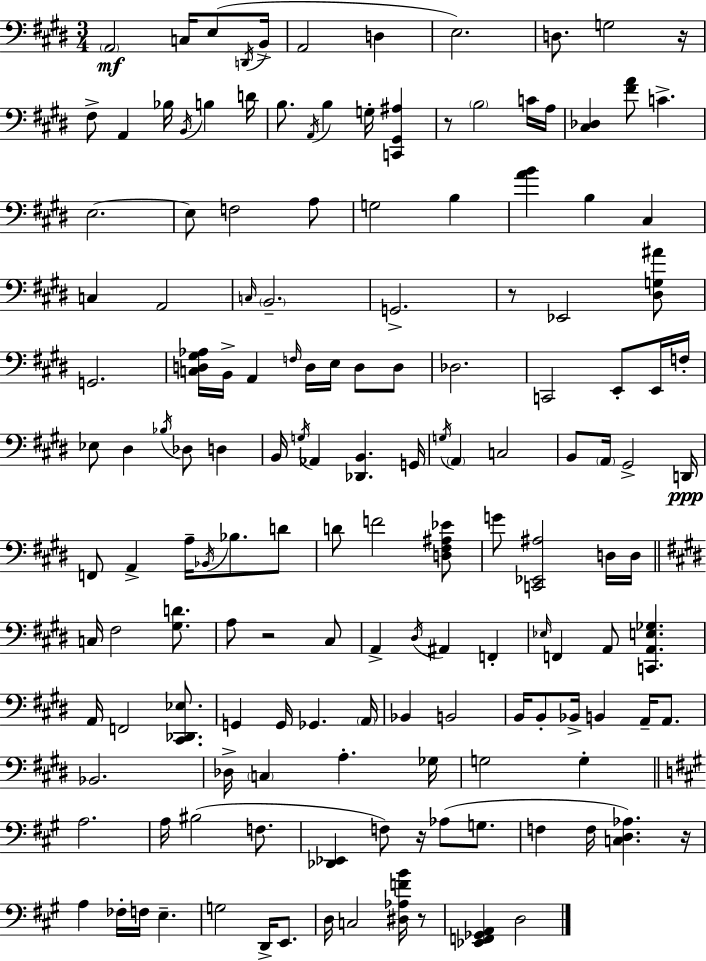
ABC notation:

X:1
T:
M:3/4
L:1/8
K:E clef=bass
!mf!A,,4 =C,/2 (E, {/=D,,/2} !accent!B,,/2 | A,,4 =D,2 | E,6) | =D,3/2 =G,4 z/2 |
!accent!F, A,,2 _B,/2 {/=B,,/2} =B,2 =D/2 | B,3/2 {/A,,/2} B,2 .=G,/2 [=C,,^G,,^A,]2 | z B,4 =C/2 A,/2 | [C,_D,]2 [FA] !accent!=C3 |
E,6- | E, =F,4 A, | =G,4 B,2 | [AB]2 B,2 C,2 |
=C,2 A,,4 | {=C,/2} !tenuto!B,,6 | !accent!=G,,6 | z _E,,4 [D,=G,^A] |
=G,,6 | [=C,=D,G,_A,]/2 !accent!B,,/2 =A,,2 {=F,/2} =D,/2 E,/2 =D, =D, | _D,6 | =C,,4 .E,, E,,/2 .=F,/2 |
_E, D,2 {/_B,/2} _D, =D,2 | B,,/2 {/=G,/2} _A,,2 [_D,,B,,]3 =G,,/2 | {/=G,/2} A,,2 =C,4 | B,, A,,/2 !accent!G,,4 !ppp!=D,,/2 |
=F,, !accent!A,,2 !tenuto!A,/2 {/_B,,/2} _B,3/2 =D | =D =F4 [=D,^F,^A,_E] | =G [=C,,_E,,^A,]4 =D,/2 =D,/2 ||
K:E clef=bass
=C,/2 F,4 [G,=D]3/2 | A, z4 C, | !accent!A,,2 {/D,/2} ^A,,2 .=F,,2 | {_E,/2} =F,,2 A,, [=C,,A,,=E,_G,]3 |
A,,/2 =F,,4 [C,,_D,,_E,]3/2 | =G,,2 =G,,/2 _G,,3 A,,/2 | _B,,2 =B,,4 | B,,/2 .B,, !accent!_B,,/2 =B,,2 !tenuto!A,,/2 A,,3/2 |
_B,,6 | !accent!_D,/2 =C,2 .A,3 _G,/2 | =G,4 .=G,2 ||
K:A clef=bass
A,6 | A,/2 (^B,4 =F,3/2 | [_D,,_E,,]2 =F,) z/2 (_A, =G,3/2 | =F,2 =F,/2 [=C,D,_A,]3) z/2 |
A,2 ._F,/2 =F,/2 !tenuto!E,3 | =G,4 !accent!D,,/2 E,,3/2 | D,/2 =C,4 [^D,_A,=FB]/2 z | [_E,,=F,,_G,,A,,]2 D,4 |]